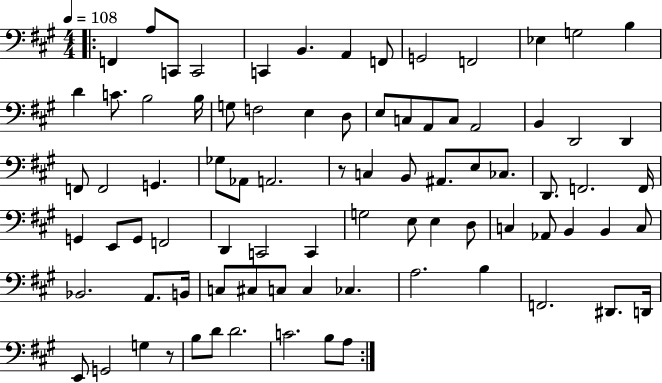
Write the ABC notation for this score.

X:1
T:
M:4/4
L:1/8
Q:1/4=108
K:A clef=bass
|: =F,,2 A, =C,, =C,,4 | =C,,2 B,,3 A,,2 =F,, | =G,,4 =F,,4 | _E,2 =G,4 B,2 |
D2 =C3/2 B,4 B,/2 | =G, =F,4 E,2 D, | E, =C, A,, =C, A,,4 | B,,2 D,,4 D,,2 |
=F,, =F,,4 =G,,3 | _G, _A,, =A,,6 | z =C,2 B,, ^A,,3/2 E, _C,3/2 | D,,3/2 =F,,6 =F,,/2 |
=G,,2 E,, =G,, =F,,4 | D,,2 =C,,4 =C,,2 | =G,4 E, E,2 D, | =C,2 _A,, B,,2 B,,2 =C, |
_B,,6 A,,3/2 =B,,/2 | =C, ^C, =C, =C,2 _C,3 | A,6 B,2 | =F,,6 ^D,,3/2 =D,,/2 |
E,, =G,,4 =G,2 z | B, D D6 | =C6 B, A, :|